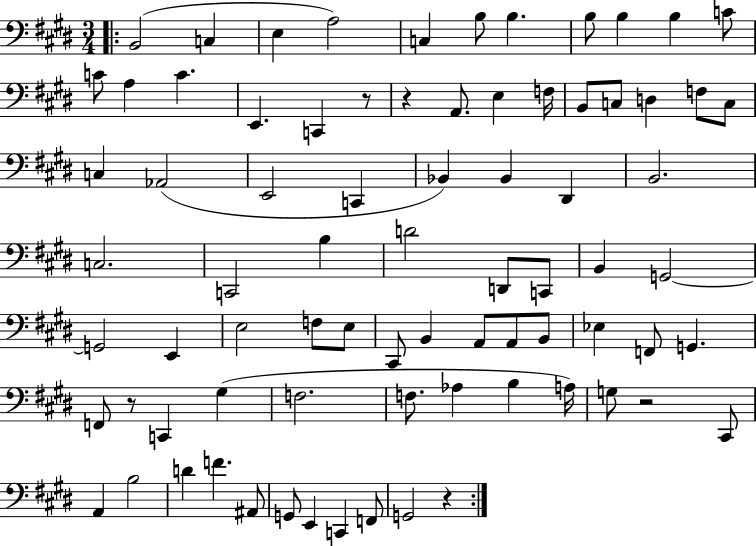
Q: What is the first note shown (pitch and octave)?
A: B2